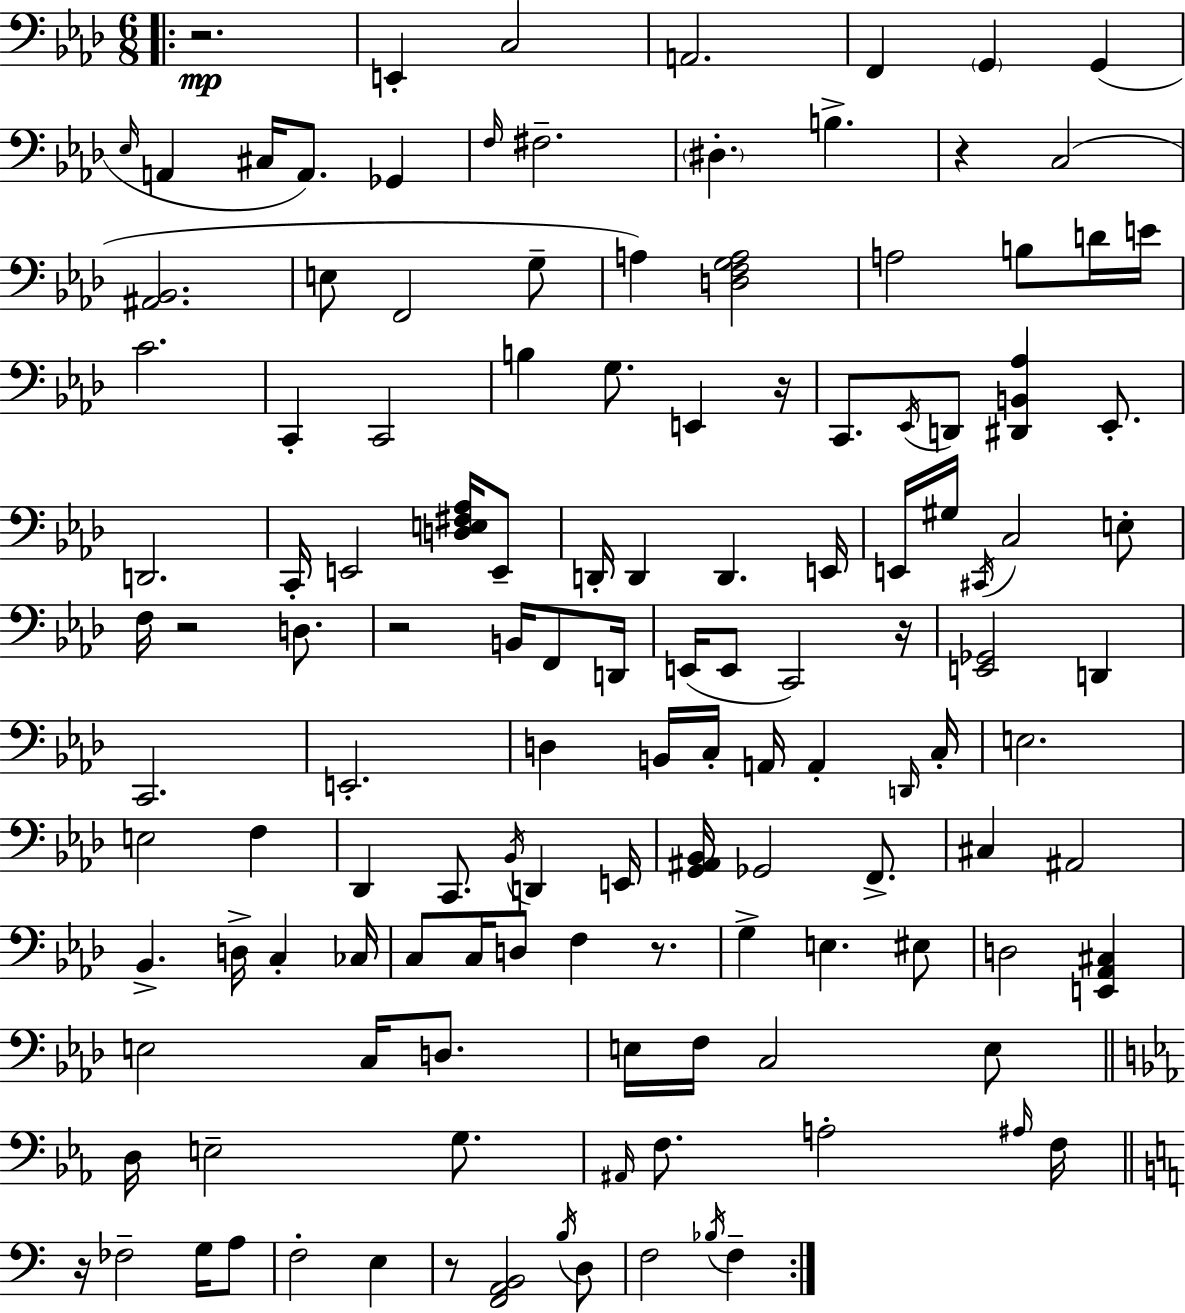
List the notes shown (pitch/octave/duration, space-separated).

R/h. E2/q C3/h A2/h. F2/q G2/q G2/q {Eb3/s} A2/q C#3/s A2/e. Gb2/q {F3/s} F#3/h. D#3/q. B3/q. R/q C3/h [A#2,Bb2]/h. E3/e F2/h G3/e A3/q [D3,F3,G3,A3]/h A3/h B3/e D4/s E4/s C4/h. C2/q C2/h B3/q G3/e. E2/q R/s C2/e. {Eb2/s} D2/e [D#2,B2,Ab3]/q Eb2/e. D2/h. C2/s E2/h [D3,E3,F#3,Ab3]/s E2/e D2/s D2/q D2/q. E2/s E2/s G#3/s {C#2/s} C3/h E3/e F3/s R/h D3/e. R/h B2/s F2/e D2/s E2/s E2/e C2/h R/s [E2,Gb2]/h D2/q C2/h. E2/h. D3/q B2/s C3/s A2/s A2/q {D2/s} C3/s E3/h. E3/h F3/q Db2/q C2/e. {Bb2/s} D2/q E2/s [G2,A#2,Bb2]/s Gb2/h F2/e. C#3/q A#2/h Bb2/q. D3/s C3/q Cb3/s C3/e C3/s D3/e F3/q R/e. G3/q E3/q. E#3/e D3/h [E2,Ab2,C#3]/q E3/h C3/s D3/e. E3/s F3/s C3/h E3/e D3/s E3/h G3/e. {A#2/s} F3/e. A3/h {A#3/s} F3/s R/s Fb3/h G3/s A3/e F3/h E3/q R/e [F2,A2,B2]/h {B3/s} D3/e F3/h {Bb3/s} F3/q